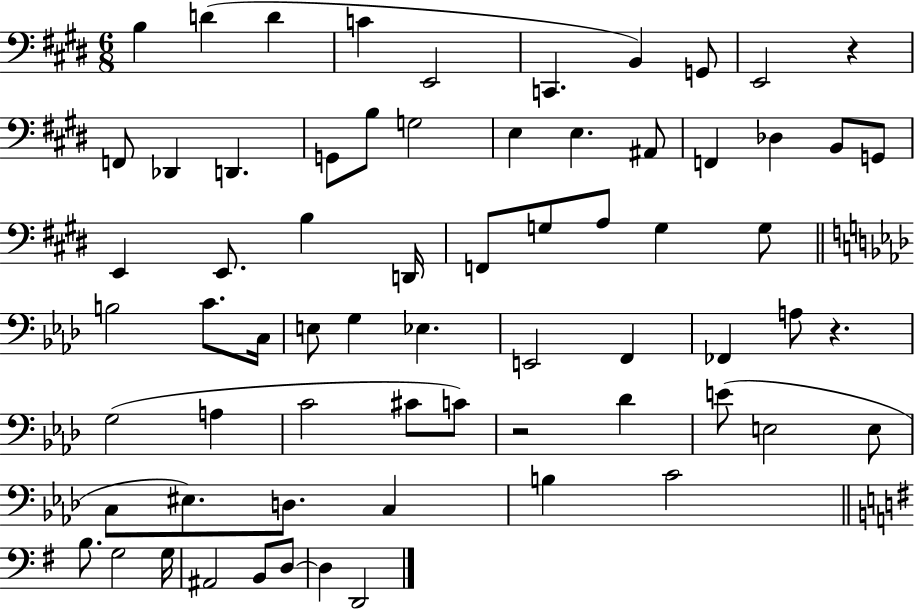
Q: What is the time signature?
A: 6/8